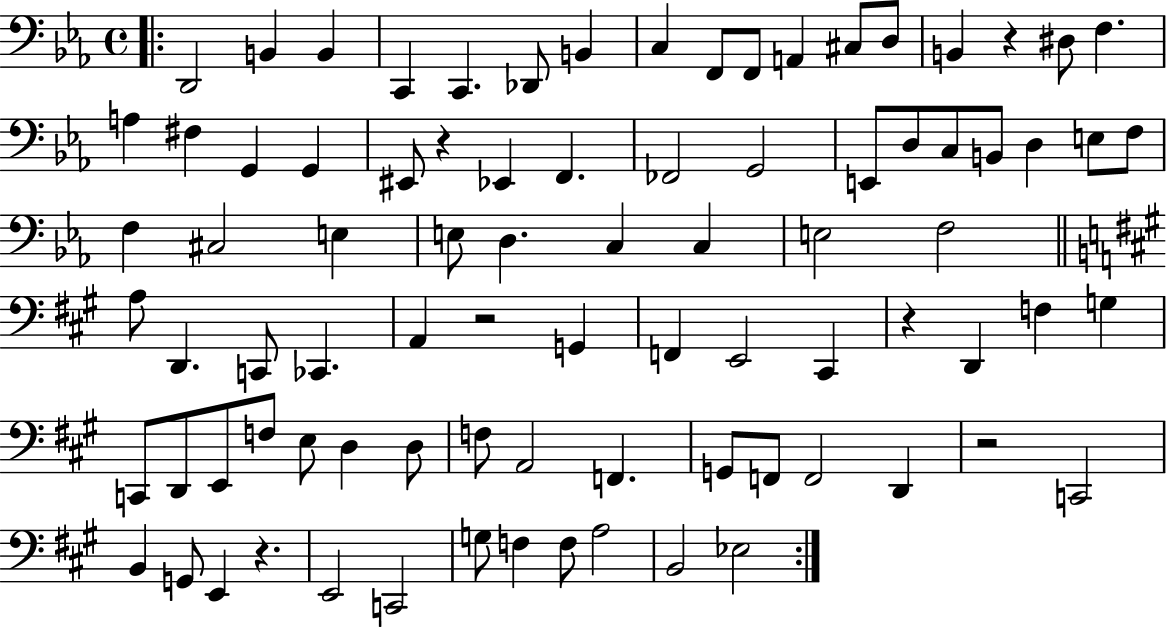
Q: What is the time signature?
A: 4/4